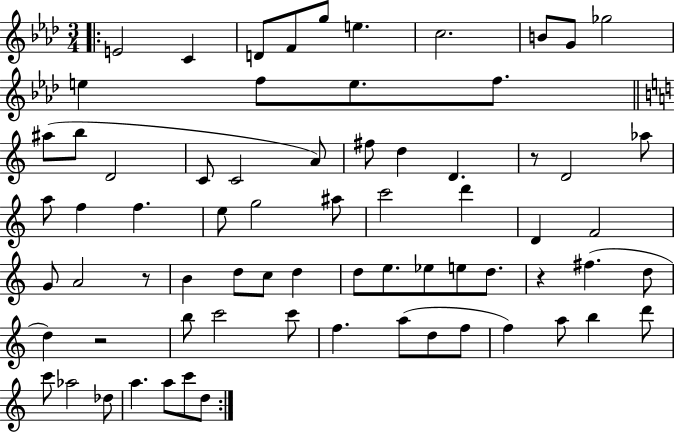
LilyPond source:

{
  \clef treble
  \numericTimeSignature
  \time 3/4
  \key aes \major
  \repeat volta 2 { \bar ".|:" e'2 c'4 | d'8 f'8 g''8 e''4. | c''2. | b'8 g'8 ges''2 | \break e''4 f''8 e''8. f''8. | \bar "||" \break \key c \major ais''8( b''8 d'2 | c'8 c'2 a'8) | fis''8 d''4 d'4. | r8 d'2 aes''8 | \break a''8 f''4 f''4. | e''8 g''2 ais''8 | c'''2 d'''4 | d'4 f'2 | \break g'8 a'2 r8 | b'4 d''8 c''8 d''4 | d''8 e''8. ees''8 e''8 d''8. | r4 fis''4.( d''8 | \break d''4) r2 | b''8 c'''2 c'''8 | f''4. a''8( d''8 f''8 | f''4) a''8 b''4 d'''8 | \break c'''8 aes''2 des''8 | a''4. a''8 c'''8 d''8 | }
}